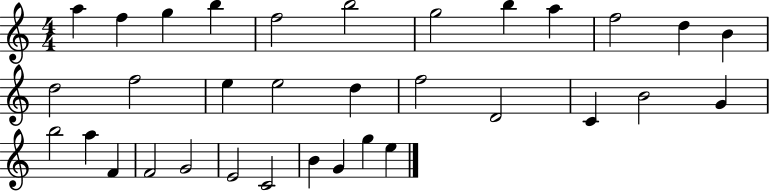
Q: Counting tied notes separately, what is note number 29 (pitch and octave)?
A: C4